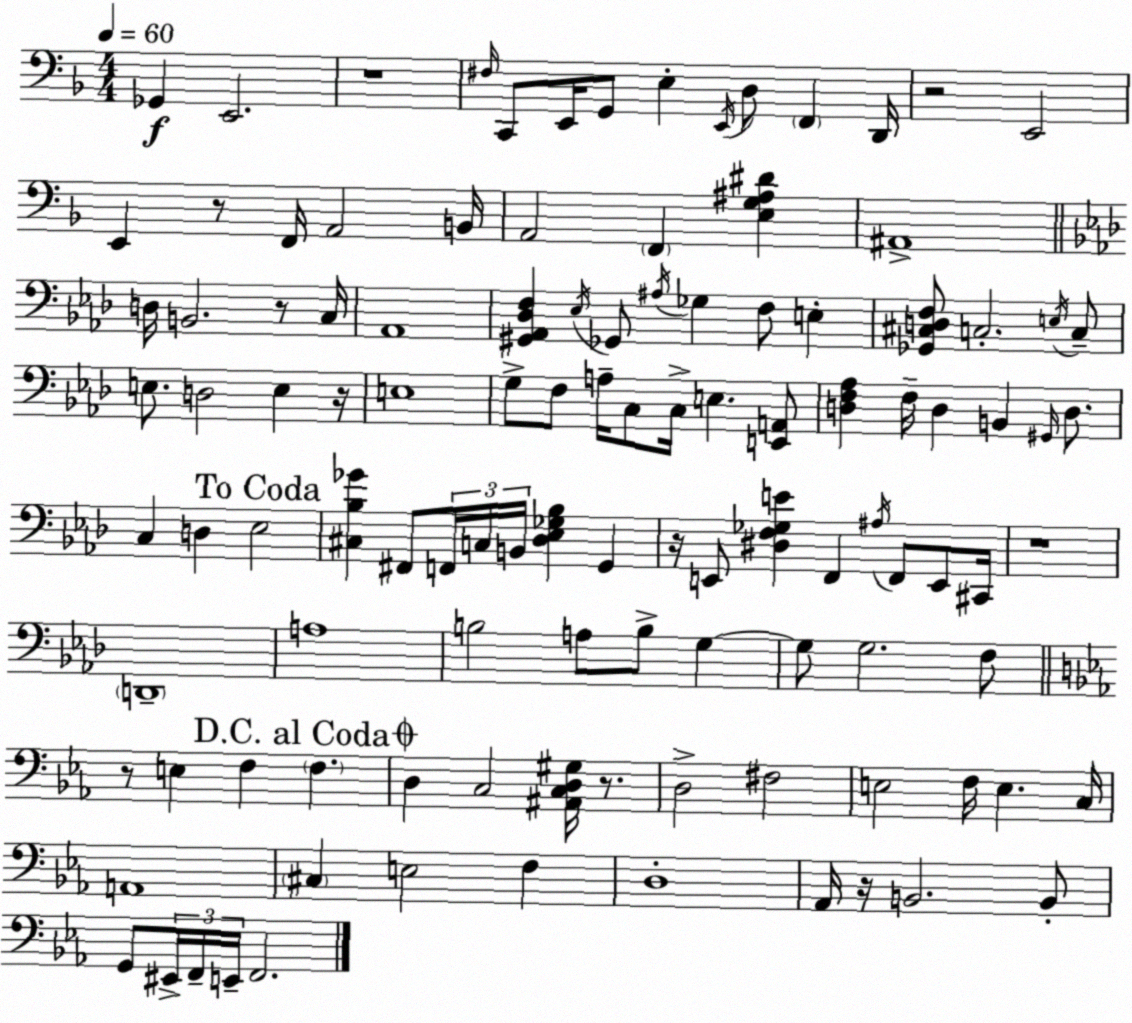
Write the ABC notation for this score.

X:1
T:
M:4/4
L:1/8
Q:1/4=60
K:F clef=bass
!f!_G,,2 E,,6 | z8 | {^F,/2} C,, E,,/2 G,, .E,2 {/E,,/2} D, =F,,2 D,,/2 | z4 E,,4 |
E,,2 z F,,/2 A,,4 =B,,/2 | A,,4 F,,2 [E,G,^A,^D]2 | !accent!^A,,8 ||
K:Ab clef=bass
=D,/2 =B,,6 z C,/2 | A,,8 | [^G,,A,,D,F,]2 {/E,/2} _G,, {/^A,/2} _G,2 F, .=E,2 | [_G,,^C,=D,F,] .=C,6 {/=E,/2} !tenuto!=C, |
=E,3/2 =D,4 =E,2 z/2 | =E,8 | !accent!G, F, !tenuto!=A,/2 C, !accent!C,/2 =E,3 [=E,,=A,,] | [=D,F,A,]2 !tenuto!F,/2 =D,2 =B,,2 {^G,,/2} =D,3/2 |
C,2 =D,2 E,4 "^To Coda"| [^C,B,_G]2 ^F,, (3=F,,/2 =C,/2 =B,,/2 [D,E,_G,_B,]2 =G,,2 | z/2 =E,, [^D,F,_G,=E]2 F,,2 {/^A,/2} F,, =E,, ^C,,/2 | z8 |
!tenuto!=D,,8 | =A,8 | =B,4 =A, !accent!=B, G,2- | G, G,6 F, ||
K:Cm clef=bass
z =E,2 F,2 F,3 "^D.C. al Coda"| !coda!D,2 C,4 [^A,,C,D,^G,]/2 z3/2 | !accent!D,4 ^F,4 | =E,4 F,/2 =E,3 C,/2 |
=A,,8 | ^C,2 =E,4 F,2 | .D,8 | A,,/2 z/2 =B,,6 .=B,, |
G,, (3!accent!^E,,/2 !tenuto!F,,/2 !tenuto!=E,,/2 F,,6 |]